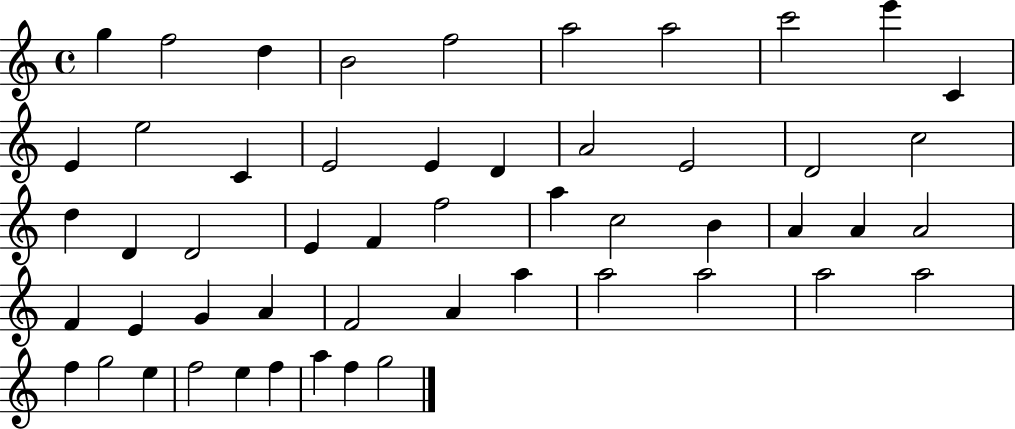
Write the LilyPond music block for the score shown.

{
  \clef treble
  \time 4/4
  \defaultTimeSignature
  \key c \major
  g''4 f''2 d''4 | b'2 f''2 | a''2 a''2 | c'''2 e'''4 c'4 | \break e'4 e''2 c'4 | e'2 e'4 d'4 | a'2 e'2 | d'2 c''2 | \break d''4 d'4 d'2 | e'4 f'4 f''2 | a''4 c''2 b'4 | a'4 a'4 a'2 | \break f'4 e'4 g'4 a'4 | f'2 a'4 a''4 | a''2 a''2 | a''2 a''2 | \break f''4 g''2 e''4 | f''2 e''4 f''4 | a''4 f''4 g''2 | \bar "|."
}